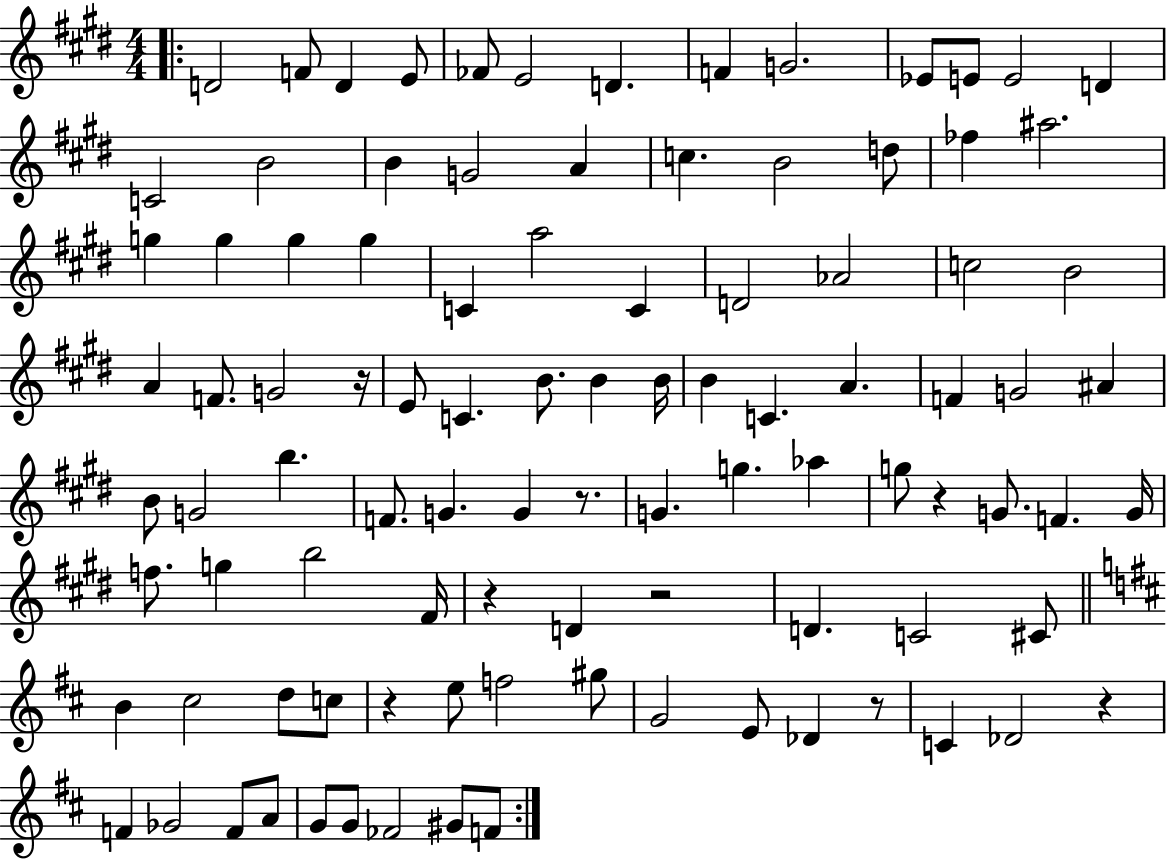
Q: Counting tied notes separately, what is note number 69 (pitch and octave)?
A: C#4